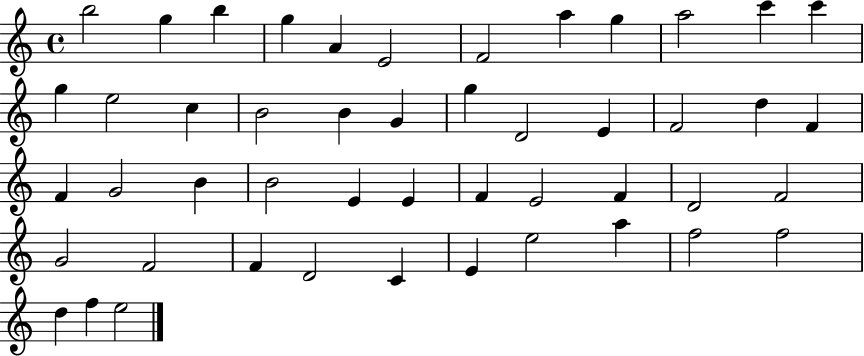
B5/h G5/q B5/q G5/q A4/q E4/h F4/h A5/q G5/q A5/h C6/q C6/q G5/q E5/h C5/q B4/h B4/q G4/q G5/q D4/h E4/q F4/h D5/q F4/q F4/q G4/h B4/q B4/h E4/q E4/q F4/q E4/h F4/q D4/h F4/h G4/h F4/h F4/q D4/h C4/q E4/q E5/h A5/q F5/h F5/h D5/q F5/q E5/h